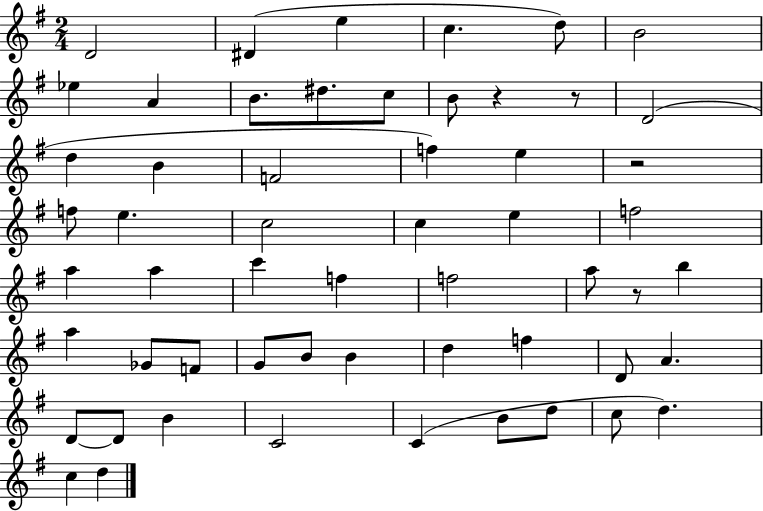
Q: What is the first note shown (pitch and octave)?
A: D4